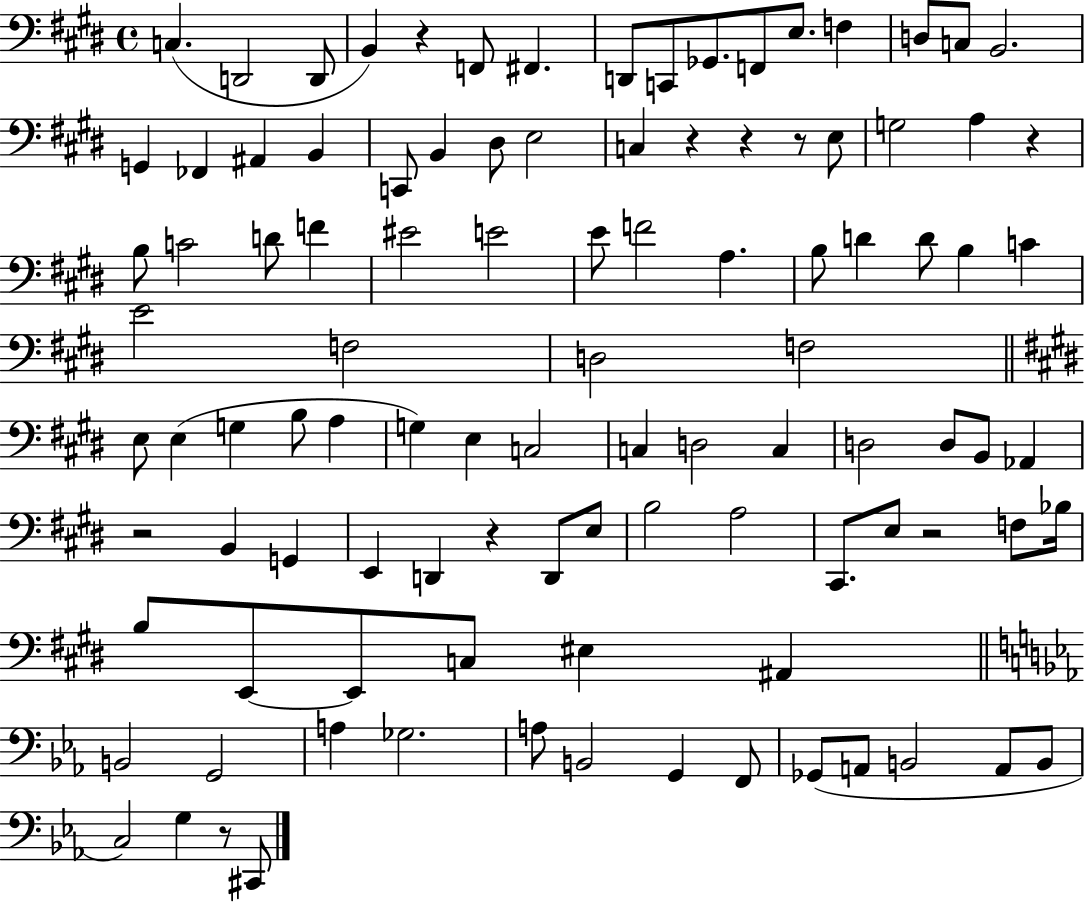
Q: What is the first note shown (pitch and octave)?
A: C3